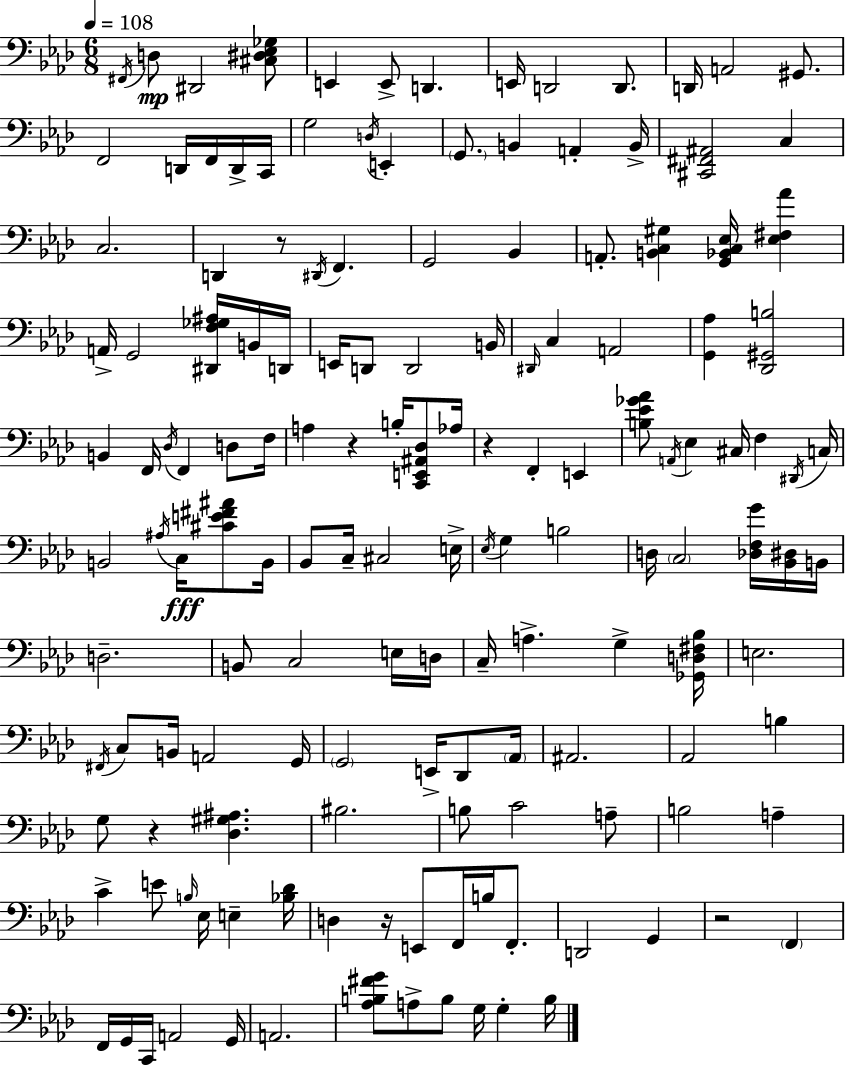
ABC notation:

X:1
T:
M:6/8
L:1/8
Q:1/4=108
K:Fm clef=bass
{/^F,,/2} !mp!=D, ^D,,4 [^C,^D,E,_G,] | =E,,2 !accent!=E,, =D,,3 | =E,,/2 =D,,4 =D,,3/2 | =D,,/2 =A,,4 ^G,,3/2 |
F,,4 =D,,/2 F,,/2 !accent!=D,,/2 C,,/2 | G,4 {/=D,/2} .=E,,2 | G,,3/2 =B,,2 .=A,,2 !accent!=B,,/2 | [^C,,^F,,^A,,]4 =C,2 |
C,6 | =D,,2 z {/^D,,/2} F,,3 | G,,4 B,,2 | .=A,,3/2 [=B,,C,^G,]2 [=G,,_B,,C,E,]/2 [E,^F,_A]2 |
!accent!=A,,/2 G,,4 [^D,,F,_G,^A,]/2 =B,,/2 =D,,/2 | =E,,/2 =D,, =D,,4 =B,,/2 | {^D,,/2} C,2 =A,,4 | [G,,A,]2 [D,,^G,,=B,]4 |
=B,,2 F,,/2 {/D,/2} F,,2 =D, F,/2 | =A,2 z2 .=B,/2 [C,,=E,,^A,,D,] _A,/2 | z2 .F,,2 =E,,2 | [=B,E_GA] {/=A,,/2} E,2 ^C,/2 F,2 {/^D,,/2} =C,/2 |
=B,,4 {/^A,/2} !fff!C,/2 [^C=E^F^A] =B,,/2 | B,, !tenuto!C,/2 ^C,4 !accent!=E,/2 | {/E,/2} G,2 =B,4 | =D,/2 C,4 [_D,F,G]/2 [B,,^D,]/2 =B,,/2 |
!tenuto!=D,6 | =B,, C,4 =E,/2 =D,/2 | !tenuto!C,/2 !accent!=A,3 !accent!G,2 [_G,,=D,^F,B,]/2 | =E,6 |
{/^F,,/2} C, =B,,/2 =A,,4 G,,/2 | G,,4 !accent!=E,,/2 D,, A,,/2 | ^A,,6 | A,,4 =B,2 |
G, z2 [D,^G,^A,]3 | ^B,6 | =B, C4 !tenuto!=A, | =B,4 !tenuto!=A,2 |
!accent!C2 =E {=B,/2} _E,/2 !tenuto!=E,2 [_B,D]/2 | =D,2 z/2 =E,, F,,/2 =B,/2 .F,,3/2 | =D,,4 G,,2 | z4 F,,2 |
F,,/2 G,,/2 C,,/2 =A,,4 G,,/2 | =A,,6 | [A,=B,^FG] !accent!=A, =B, G,/2 .G,2 =B,/2 |]